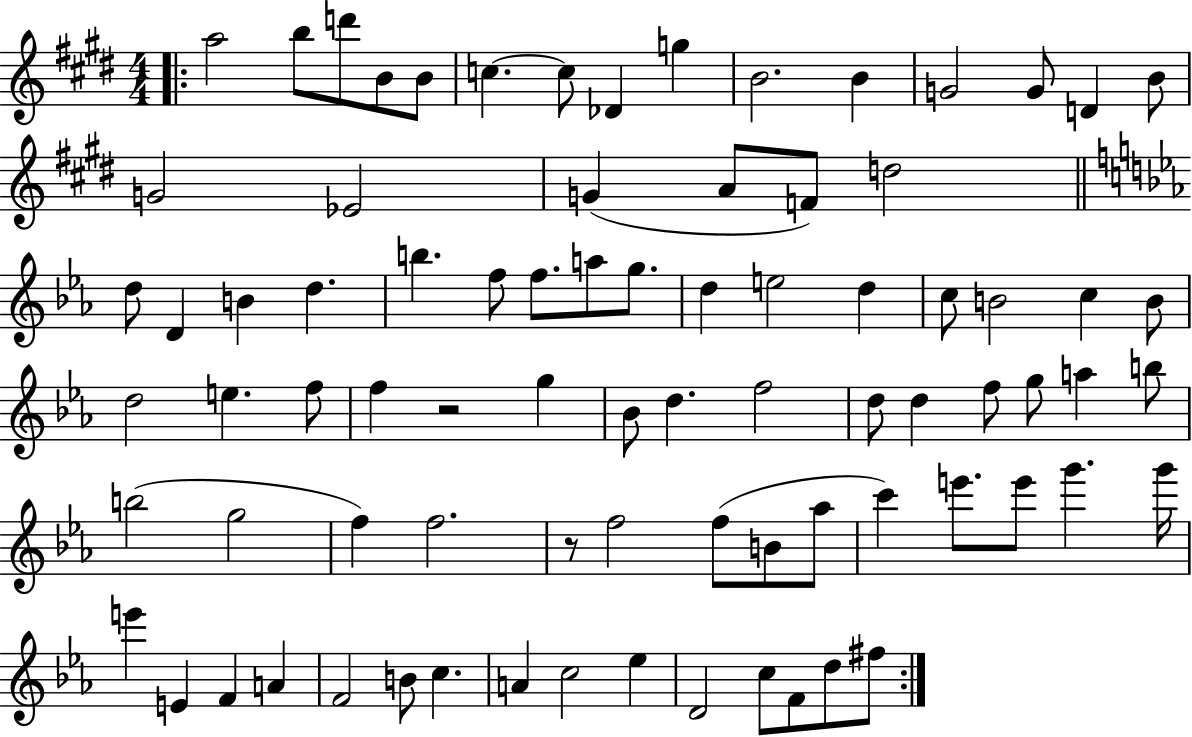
{
  \clef treble
  \numericTimeSignature
  \time 4/4
  \key e \major
  \repeat volta 2 { \bar ".|:" a''2 b''8 d'''8 b'8 b'8 | c''4.~ c''8 des'4 g''4 | b'2. b'4 | g'2 g'8 d'4 b'8 | \break g'2 ees'2 | g'4( a'8 f'8) d''2 | \bar "||" \break \key ees \major d''8 d'4 b'4 d''4. | b''4. f''8 f''8. a''8 g''8. | d''4 e''2 d''4 | c''8 b'2 c''4 b'8 | \break d''2 e''4. f''8 | f''4 r2 g''4 | bes'8 d''4. f''2 | d''8 d''4 f''8 g''8 a''4 b''8 | \break b''2( g''2 | f''4) f''2. | r8 f''2 f''8( b'8 aes''8 | c'''4) e'''8. e'''8 g'''4. g'''16 | \break e'''4 e'4 f'4 a'4 | f'2 b'8 c''4. | a'4 c''2 ees''4 | d'2 c''8 f'8 d''8 fis''8 | \break }
}